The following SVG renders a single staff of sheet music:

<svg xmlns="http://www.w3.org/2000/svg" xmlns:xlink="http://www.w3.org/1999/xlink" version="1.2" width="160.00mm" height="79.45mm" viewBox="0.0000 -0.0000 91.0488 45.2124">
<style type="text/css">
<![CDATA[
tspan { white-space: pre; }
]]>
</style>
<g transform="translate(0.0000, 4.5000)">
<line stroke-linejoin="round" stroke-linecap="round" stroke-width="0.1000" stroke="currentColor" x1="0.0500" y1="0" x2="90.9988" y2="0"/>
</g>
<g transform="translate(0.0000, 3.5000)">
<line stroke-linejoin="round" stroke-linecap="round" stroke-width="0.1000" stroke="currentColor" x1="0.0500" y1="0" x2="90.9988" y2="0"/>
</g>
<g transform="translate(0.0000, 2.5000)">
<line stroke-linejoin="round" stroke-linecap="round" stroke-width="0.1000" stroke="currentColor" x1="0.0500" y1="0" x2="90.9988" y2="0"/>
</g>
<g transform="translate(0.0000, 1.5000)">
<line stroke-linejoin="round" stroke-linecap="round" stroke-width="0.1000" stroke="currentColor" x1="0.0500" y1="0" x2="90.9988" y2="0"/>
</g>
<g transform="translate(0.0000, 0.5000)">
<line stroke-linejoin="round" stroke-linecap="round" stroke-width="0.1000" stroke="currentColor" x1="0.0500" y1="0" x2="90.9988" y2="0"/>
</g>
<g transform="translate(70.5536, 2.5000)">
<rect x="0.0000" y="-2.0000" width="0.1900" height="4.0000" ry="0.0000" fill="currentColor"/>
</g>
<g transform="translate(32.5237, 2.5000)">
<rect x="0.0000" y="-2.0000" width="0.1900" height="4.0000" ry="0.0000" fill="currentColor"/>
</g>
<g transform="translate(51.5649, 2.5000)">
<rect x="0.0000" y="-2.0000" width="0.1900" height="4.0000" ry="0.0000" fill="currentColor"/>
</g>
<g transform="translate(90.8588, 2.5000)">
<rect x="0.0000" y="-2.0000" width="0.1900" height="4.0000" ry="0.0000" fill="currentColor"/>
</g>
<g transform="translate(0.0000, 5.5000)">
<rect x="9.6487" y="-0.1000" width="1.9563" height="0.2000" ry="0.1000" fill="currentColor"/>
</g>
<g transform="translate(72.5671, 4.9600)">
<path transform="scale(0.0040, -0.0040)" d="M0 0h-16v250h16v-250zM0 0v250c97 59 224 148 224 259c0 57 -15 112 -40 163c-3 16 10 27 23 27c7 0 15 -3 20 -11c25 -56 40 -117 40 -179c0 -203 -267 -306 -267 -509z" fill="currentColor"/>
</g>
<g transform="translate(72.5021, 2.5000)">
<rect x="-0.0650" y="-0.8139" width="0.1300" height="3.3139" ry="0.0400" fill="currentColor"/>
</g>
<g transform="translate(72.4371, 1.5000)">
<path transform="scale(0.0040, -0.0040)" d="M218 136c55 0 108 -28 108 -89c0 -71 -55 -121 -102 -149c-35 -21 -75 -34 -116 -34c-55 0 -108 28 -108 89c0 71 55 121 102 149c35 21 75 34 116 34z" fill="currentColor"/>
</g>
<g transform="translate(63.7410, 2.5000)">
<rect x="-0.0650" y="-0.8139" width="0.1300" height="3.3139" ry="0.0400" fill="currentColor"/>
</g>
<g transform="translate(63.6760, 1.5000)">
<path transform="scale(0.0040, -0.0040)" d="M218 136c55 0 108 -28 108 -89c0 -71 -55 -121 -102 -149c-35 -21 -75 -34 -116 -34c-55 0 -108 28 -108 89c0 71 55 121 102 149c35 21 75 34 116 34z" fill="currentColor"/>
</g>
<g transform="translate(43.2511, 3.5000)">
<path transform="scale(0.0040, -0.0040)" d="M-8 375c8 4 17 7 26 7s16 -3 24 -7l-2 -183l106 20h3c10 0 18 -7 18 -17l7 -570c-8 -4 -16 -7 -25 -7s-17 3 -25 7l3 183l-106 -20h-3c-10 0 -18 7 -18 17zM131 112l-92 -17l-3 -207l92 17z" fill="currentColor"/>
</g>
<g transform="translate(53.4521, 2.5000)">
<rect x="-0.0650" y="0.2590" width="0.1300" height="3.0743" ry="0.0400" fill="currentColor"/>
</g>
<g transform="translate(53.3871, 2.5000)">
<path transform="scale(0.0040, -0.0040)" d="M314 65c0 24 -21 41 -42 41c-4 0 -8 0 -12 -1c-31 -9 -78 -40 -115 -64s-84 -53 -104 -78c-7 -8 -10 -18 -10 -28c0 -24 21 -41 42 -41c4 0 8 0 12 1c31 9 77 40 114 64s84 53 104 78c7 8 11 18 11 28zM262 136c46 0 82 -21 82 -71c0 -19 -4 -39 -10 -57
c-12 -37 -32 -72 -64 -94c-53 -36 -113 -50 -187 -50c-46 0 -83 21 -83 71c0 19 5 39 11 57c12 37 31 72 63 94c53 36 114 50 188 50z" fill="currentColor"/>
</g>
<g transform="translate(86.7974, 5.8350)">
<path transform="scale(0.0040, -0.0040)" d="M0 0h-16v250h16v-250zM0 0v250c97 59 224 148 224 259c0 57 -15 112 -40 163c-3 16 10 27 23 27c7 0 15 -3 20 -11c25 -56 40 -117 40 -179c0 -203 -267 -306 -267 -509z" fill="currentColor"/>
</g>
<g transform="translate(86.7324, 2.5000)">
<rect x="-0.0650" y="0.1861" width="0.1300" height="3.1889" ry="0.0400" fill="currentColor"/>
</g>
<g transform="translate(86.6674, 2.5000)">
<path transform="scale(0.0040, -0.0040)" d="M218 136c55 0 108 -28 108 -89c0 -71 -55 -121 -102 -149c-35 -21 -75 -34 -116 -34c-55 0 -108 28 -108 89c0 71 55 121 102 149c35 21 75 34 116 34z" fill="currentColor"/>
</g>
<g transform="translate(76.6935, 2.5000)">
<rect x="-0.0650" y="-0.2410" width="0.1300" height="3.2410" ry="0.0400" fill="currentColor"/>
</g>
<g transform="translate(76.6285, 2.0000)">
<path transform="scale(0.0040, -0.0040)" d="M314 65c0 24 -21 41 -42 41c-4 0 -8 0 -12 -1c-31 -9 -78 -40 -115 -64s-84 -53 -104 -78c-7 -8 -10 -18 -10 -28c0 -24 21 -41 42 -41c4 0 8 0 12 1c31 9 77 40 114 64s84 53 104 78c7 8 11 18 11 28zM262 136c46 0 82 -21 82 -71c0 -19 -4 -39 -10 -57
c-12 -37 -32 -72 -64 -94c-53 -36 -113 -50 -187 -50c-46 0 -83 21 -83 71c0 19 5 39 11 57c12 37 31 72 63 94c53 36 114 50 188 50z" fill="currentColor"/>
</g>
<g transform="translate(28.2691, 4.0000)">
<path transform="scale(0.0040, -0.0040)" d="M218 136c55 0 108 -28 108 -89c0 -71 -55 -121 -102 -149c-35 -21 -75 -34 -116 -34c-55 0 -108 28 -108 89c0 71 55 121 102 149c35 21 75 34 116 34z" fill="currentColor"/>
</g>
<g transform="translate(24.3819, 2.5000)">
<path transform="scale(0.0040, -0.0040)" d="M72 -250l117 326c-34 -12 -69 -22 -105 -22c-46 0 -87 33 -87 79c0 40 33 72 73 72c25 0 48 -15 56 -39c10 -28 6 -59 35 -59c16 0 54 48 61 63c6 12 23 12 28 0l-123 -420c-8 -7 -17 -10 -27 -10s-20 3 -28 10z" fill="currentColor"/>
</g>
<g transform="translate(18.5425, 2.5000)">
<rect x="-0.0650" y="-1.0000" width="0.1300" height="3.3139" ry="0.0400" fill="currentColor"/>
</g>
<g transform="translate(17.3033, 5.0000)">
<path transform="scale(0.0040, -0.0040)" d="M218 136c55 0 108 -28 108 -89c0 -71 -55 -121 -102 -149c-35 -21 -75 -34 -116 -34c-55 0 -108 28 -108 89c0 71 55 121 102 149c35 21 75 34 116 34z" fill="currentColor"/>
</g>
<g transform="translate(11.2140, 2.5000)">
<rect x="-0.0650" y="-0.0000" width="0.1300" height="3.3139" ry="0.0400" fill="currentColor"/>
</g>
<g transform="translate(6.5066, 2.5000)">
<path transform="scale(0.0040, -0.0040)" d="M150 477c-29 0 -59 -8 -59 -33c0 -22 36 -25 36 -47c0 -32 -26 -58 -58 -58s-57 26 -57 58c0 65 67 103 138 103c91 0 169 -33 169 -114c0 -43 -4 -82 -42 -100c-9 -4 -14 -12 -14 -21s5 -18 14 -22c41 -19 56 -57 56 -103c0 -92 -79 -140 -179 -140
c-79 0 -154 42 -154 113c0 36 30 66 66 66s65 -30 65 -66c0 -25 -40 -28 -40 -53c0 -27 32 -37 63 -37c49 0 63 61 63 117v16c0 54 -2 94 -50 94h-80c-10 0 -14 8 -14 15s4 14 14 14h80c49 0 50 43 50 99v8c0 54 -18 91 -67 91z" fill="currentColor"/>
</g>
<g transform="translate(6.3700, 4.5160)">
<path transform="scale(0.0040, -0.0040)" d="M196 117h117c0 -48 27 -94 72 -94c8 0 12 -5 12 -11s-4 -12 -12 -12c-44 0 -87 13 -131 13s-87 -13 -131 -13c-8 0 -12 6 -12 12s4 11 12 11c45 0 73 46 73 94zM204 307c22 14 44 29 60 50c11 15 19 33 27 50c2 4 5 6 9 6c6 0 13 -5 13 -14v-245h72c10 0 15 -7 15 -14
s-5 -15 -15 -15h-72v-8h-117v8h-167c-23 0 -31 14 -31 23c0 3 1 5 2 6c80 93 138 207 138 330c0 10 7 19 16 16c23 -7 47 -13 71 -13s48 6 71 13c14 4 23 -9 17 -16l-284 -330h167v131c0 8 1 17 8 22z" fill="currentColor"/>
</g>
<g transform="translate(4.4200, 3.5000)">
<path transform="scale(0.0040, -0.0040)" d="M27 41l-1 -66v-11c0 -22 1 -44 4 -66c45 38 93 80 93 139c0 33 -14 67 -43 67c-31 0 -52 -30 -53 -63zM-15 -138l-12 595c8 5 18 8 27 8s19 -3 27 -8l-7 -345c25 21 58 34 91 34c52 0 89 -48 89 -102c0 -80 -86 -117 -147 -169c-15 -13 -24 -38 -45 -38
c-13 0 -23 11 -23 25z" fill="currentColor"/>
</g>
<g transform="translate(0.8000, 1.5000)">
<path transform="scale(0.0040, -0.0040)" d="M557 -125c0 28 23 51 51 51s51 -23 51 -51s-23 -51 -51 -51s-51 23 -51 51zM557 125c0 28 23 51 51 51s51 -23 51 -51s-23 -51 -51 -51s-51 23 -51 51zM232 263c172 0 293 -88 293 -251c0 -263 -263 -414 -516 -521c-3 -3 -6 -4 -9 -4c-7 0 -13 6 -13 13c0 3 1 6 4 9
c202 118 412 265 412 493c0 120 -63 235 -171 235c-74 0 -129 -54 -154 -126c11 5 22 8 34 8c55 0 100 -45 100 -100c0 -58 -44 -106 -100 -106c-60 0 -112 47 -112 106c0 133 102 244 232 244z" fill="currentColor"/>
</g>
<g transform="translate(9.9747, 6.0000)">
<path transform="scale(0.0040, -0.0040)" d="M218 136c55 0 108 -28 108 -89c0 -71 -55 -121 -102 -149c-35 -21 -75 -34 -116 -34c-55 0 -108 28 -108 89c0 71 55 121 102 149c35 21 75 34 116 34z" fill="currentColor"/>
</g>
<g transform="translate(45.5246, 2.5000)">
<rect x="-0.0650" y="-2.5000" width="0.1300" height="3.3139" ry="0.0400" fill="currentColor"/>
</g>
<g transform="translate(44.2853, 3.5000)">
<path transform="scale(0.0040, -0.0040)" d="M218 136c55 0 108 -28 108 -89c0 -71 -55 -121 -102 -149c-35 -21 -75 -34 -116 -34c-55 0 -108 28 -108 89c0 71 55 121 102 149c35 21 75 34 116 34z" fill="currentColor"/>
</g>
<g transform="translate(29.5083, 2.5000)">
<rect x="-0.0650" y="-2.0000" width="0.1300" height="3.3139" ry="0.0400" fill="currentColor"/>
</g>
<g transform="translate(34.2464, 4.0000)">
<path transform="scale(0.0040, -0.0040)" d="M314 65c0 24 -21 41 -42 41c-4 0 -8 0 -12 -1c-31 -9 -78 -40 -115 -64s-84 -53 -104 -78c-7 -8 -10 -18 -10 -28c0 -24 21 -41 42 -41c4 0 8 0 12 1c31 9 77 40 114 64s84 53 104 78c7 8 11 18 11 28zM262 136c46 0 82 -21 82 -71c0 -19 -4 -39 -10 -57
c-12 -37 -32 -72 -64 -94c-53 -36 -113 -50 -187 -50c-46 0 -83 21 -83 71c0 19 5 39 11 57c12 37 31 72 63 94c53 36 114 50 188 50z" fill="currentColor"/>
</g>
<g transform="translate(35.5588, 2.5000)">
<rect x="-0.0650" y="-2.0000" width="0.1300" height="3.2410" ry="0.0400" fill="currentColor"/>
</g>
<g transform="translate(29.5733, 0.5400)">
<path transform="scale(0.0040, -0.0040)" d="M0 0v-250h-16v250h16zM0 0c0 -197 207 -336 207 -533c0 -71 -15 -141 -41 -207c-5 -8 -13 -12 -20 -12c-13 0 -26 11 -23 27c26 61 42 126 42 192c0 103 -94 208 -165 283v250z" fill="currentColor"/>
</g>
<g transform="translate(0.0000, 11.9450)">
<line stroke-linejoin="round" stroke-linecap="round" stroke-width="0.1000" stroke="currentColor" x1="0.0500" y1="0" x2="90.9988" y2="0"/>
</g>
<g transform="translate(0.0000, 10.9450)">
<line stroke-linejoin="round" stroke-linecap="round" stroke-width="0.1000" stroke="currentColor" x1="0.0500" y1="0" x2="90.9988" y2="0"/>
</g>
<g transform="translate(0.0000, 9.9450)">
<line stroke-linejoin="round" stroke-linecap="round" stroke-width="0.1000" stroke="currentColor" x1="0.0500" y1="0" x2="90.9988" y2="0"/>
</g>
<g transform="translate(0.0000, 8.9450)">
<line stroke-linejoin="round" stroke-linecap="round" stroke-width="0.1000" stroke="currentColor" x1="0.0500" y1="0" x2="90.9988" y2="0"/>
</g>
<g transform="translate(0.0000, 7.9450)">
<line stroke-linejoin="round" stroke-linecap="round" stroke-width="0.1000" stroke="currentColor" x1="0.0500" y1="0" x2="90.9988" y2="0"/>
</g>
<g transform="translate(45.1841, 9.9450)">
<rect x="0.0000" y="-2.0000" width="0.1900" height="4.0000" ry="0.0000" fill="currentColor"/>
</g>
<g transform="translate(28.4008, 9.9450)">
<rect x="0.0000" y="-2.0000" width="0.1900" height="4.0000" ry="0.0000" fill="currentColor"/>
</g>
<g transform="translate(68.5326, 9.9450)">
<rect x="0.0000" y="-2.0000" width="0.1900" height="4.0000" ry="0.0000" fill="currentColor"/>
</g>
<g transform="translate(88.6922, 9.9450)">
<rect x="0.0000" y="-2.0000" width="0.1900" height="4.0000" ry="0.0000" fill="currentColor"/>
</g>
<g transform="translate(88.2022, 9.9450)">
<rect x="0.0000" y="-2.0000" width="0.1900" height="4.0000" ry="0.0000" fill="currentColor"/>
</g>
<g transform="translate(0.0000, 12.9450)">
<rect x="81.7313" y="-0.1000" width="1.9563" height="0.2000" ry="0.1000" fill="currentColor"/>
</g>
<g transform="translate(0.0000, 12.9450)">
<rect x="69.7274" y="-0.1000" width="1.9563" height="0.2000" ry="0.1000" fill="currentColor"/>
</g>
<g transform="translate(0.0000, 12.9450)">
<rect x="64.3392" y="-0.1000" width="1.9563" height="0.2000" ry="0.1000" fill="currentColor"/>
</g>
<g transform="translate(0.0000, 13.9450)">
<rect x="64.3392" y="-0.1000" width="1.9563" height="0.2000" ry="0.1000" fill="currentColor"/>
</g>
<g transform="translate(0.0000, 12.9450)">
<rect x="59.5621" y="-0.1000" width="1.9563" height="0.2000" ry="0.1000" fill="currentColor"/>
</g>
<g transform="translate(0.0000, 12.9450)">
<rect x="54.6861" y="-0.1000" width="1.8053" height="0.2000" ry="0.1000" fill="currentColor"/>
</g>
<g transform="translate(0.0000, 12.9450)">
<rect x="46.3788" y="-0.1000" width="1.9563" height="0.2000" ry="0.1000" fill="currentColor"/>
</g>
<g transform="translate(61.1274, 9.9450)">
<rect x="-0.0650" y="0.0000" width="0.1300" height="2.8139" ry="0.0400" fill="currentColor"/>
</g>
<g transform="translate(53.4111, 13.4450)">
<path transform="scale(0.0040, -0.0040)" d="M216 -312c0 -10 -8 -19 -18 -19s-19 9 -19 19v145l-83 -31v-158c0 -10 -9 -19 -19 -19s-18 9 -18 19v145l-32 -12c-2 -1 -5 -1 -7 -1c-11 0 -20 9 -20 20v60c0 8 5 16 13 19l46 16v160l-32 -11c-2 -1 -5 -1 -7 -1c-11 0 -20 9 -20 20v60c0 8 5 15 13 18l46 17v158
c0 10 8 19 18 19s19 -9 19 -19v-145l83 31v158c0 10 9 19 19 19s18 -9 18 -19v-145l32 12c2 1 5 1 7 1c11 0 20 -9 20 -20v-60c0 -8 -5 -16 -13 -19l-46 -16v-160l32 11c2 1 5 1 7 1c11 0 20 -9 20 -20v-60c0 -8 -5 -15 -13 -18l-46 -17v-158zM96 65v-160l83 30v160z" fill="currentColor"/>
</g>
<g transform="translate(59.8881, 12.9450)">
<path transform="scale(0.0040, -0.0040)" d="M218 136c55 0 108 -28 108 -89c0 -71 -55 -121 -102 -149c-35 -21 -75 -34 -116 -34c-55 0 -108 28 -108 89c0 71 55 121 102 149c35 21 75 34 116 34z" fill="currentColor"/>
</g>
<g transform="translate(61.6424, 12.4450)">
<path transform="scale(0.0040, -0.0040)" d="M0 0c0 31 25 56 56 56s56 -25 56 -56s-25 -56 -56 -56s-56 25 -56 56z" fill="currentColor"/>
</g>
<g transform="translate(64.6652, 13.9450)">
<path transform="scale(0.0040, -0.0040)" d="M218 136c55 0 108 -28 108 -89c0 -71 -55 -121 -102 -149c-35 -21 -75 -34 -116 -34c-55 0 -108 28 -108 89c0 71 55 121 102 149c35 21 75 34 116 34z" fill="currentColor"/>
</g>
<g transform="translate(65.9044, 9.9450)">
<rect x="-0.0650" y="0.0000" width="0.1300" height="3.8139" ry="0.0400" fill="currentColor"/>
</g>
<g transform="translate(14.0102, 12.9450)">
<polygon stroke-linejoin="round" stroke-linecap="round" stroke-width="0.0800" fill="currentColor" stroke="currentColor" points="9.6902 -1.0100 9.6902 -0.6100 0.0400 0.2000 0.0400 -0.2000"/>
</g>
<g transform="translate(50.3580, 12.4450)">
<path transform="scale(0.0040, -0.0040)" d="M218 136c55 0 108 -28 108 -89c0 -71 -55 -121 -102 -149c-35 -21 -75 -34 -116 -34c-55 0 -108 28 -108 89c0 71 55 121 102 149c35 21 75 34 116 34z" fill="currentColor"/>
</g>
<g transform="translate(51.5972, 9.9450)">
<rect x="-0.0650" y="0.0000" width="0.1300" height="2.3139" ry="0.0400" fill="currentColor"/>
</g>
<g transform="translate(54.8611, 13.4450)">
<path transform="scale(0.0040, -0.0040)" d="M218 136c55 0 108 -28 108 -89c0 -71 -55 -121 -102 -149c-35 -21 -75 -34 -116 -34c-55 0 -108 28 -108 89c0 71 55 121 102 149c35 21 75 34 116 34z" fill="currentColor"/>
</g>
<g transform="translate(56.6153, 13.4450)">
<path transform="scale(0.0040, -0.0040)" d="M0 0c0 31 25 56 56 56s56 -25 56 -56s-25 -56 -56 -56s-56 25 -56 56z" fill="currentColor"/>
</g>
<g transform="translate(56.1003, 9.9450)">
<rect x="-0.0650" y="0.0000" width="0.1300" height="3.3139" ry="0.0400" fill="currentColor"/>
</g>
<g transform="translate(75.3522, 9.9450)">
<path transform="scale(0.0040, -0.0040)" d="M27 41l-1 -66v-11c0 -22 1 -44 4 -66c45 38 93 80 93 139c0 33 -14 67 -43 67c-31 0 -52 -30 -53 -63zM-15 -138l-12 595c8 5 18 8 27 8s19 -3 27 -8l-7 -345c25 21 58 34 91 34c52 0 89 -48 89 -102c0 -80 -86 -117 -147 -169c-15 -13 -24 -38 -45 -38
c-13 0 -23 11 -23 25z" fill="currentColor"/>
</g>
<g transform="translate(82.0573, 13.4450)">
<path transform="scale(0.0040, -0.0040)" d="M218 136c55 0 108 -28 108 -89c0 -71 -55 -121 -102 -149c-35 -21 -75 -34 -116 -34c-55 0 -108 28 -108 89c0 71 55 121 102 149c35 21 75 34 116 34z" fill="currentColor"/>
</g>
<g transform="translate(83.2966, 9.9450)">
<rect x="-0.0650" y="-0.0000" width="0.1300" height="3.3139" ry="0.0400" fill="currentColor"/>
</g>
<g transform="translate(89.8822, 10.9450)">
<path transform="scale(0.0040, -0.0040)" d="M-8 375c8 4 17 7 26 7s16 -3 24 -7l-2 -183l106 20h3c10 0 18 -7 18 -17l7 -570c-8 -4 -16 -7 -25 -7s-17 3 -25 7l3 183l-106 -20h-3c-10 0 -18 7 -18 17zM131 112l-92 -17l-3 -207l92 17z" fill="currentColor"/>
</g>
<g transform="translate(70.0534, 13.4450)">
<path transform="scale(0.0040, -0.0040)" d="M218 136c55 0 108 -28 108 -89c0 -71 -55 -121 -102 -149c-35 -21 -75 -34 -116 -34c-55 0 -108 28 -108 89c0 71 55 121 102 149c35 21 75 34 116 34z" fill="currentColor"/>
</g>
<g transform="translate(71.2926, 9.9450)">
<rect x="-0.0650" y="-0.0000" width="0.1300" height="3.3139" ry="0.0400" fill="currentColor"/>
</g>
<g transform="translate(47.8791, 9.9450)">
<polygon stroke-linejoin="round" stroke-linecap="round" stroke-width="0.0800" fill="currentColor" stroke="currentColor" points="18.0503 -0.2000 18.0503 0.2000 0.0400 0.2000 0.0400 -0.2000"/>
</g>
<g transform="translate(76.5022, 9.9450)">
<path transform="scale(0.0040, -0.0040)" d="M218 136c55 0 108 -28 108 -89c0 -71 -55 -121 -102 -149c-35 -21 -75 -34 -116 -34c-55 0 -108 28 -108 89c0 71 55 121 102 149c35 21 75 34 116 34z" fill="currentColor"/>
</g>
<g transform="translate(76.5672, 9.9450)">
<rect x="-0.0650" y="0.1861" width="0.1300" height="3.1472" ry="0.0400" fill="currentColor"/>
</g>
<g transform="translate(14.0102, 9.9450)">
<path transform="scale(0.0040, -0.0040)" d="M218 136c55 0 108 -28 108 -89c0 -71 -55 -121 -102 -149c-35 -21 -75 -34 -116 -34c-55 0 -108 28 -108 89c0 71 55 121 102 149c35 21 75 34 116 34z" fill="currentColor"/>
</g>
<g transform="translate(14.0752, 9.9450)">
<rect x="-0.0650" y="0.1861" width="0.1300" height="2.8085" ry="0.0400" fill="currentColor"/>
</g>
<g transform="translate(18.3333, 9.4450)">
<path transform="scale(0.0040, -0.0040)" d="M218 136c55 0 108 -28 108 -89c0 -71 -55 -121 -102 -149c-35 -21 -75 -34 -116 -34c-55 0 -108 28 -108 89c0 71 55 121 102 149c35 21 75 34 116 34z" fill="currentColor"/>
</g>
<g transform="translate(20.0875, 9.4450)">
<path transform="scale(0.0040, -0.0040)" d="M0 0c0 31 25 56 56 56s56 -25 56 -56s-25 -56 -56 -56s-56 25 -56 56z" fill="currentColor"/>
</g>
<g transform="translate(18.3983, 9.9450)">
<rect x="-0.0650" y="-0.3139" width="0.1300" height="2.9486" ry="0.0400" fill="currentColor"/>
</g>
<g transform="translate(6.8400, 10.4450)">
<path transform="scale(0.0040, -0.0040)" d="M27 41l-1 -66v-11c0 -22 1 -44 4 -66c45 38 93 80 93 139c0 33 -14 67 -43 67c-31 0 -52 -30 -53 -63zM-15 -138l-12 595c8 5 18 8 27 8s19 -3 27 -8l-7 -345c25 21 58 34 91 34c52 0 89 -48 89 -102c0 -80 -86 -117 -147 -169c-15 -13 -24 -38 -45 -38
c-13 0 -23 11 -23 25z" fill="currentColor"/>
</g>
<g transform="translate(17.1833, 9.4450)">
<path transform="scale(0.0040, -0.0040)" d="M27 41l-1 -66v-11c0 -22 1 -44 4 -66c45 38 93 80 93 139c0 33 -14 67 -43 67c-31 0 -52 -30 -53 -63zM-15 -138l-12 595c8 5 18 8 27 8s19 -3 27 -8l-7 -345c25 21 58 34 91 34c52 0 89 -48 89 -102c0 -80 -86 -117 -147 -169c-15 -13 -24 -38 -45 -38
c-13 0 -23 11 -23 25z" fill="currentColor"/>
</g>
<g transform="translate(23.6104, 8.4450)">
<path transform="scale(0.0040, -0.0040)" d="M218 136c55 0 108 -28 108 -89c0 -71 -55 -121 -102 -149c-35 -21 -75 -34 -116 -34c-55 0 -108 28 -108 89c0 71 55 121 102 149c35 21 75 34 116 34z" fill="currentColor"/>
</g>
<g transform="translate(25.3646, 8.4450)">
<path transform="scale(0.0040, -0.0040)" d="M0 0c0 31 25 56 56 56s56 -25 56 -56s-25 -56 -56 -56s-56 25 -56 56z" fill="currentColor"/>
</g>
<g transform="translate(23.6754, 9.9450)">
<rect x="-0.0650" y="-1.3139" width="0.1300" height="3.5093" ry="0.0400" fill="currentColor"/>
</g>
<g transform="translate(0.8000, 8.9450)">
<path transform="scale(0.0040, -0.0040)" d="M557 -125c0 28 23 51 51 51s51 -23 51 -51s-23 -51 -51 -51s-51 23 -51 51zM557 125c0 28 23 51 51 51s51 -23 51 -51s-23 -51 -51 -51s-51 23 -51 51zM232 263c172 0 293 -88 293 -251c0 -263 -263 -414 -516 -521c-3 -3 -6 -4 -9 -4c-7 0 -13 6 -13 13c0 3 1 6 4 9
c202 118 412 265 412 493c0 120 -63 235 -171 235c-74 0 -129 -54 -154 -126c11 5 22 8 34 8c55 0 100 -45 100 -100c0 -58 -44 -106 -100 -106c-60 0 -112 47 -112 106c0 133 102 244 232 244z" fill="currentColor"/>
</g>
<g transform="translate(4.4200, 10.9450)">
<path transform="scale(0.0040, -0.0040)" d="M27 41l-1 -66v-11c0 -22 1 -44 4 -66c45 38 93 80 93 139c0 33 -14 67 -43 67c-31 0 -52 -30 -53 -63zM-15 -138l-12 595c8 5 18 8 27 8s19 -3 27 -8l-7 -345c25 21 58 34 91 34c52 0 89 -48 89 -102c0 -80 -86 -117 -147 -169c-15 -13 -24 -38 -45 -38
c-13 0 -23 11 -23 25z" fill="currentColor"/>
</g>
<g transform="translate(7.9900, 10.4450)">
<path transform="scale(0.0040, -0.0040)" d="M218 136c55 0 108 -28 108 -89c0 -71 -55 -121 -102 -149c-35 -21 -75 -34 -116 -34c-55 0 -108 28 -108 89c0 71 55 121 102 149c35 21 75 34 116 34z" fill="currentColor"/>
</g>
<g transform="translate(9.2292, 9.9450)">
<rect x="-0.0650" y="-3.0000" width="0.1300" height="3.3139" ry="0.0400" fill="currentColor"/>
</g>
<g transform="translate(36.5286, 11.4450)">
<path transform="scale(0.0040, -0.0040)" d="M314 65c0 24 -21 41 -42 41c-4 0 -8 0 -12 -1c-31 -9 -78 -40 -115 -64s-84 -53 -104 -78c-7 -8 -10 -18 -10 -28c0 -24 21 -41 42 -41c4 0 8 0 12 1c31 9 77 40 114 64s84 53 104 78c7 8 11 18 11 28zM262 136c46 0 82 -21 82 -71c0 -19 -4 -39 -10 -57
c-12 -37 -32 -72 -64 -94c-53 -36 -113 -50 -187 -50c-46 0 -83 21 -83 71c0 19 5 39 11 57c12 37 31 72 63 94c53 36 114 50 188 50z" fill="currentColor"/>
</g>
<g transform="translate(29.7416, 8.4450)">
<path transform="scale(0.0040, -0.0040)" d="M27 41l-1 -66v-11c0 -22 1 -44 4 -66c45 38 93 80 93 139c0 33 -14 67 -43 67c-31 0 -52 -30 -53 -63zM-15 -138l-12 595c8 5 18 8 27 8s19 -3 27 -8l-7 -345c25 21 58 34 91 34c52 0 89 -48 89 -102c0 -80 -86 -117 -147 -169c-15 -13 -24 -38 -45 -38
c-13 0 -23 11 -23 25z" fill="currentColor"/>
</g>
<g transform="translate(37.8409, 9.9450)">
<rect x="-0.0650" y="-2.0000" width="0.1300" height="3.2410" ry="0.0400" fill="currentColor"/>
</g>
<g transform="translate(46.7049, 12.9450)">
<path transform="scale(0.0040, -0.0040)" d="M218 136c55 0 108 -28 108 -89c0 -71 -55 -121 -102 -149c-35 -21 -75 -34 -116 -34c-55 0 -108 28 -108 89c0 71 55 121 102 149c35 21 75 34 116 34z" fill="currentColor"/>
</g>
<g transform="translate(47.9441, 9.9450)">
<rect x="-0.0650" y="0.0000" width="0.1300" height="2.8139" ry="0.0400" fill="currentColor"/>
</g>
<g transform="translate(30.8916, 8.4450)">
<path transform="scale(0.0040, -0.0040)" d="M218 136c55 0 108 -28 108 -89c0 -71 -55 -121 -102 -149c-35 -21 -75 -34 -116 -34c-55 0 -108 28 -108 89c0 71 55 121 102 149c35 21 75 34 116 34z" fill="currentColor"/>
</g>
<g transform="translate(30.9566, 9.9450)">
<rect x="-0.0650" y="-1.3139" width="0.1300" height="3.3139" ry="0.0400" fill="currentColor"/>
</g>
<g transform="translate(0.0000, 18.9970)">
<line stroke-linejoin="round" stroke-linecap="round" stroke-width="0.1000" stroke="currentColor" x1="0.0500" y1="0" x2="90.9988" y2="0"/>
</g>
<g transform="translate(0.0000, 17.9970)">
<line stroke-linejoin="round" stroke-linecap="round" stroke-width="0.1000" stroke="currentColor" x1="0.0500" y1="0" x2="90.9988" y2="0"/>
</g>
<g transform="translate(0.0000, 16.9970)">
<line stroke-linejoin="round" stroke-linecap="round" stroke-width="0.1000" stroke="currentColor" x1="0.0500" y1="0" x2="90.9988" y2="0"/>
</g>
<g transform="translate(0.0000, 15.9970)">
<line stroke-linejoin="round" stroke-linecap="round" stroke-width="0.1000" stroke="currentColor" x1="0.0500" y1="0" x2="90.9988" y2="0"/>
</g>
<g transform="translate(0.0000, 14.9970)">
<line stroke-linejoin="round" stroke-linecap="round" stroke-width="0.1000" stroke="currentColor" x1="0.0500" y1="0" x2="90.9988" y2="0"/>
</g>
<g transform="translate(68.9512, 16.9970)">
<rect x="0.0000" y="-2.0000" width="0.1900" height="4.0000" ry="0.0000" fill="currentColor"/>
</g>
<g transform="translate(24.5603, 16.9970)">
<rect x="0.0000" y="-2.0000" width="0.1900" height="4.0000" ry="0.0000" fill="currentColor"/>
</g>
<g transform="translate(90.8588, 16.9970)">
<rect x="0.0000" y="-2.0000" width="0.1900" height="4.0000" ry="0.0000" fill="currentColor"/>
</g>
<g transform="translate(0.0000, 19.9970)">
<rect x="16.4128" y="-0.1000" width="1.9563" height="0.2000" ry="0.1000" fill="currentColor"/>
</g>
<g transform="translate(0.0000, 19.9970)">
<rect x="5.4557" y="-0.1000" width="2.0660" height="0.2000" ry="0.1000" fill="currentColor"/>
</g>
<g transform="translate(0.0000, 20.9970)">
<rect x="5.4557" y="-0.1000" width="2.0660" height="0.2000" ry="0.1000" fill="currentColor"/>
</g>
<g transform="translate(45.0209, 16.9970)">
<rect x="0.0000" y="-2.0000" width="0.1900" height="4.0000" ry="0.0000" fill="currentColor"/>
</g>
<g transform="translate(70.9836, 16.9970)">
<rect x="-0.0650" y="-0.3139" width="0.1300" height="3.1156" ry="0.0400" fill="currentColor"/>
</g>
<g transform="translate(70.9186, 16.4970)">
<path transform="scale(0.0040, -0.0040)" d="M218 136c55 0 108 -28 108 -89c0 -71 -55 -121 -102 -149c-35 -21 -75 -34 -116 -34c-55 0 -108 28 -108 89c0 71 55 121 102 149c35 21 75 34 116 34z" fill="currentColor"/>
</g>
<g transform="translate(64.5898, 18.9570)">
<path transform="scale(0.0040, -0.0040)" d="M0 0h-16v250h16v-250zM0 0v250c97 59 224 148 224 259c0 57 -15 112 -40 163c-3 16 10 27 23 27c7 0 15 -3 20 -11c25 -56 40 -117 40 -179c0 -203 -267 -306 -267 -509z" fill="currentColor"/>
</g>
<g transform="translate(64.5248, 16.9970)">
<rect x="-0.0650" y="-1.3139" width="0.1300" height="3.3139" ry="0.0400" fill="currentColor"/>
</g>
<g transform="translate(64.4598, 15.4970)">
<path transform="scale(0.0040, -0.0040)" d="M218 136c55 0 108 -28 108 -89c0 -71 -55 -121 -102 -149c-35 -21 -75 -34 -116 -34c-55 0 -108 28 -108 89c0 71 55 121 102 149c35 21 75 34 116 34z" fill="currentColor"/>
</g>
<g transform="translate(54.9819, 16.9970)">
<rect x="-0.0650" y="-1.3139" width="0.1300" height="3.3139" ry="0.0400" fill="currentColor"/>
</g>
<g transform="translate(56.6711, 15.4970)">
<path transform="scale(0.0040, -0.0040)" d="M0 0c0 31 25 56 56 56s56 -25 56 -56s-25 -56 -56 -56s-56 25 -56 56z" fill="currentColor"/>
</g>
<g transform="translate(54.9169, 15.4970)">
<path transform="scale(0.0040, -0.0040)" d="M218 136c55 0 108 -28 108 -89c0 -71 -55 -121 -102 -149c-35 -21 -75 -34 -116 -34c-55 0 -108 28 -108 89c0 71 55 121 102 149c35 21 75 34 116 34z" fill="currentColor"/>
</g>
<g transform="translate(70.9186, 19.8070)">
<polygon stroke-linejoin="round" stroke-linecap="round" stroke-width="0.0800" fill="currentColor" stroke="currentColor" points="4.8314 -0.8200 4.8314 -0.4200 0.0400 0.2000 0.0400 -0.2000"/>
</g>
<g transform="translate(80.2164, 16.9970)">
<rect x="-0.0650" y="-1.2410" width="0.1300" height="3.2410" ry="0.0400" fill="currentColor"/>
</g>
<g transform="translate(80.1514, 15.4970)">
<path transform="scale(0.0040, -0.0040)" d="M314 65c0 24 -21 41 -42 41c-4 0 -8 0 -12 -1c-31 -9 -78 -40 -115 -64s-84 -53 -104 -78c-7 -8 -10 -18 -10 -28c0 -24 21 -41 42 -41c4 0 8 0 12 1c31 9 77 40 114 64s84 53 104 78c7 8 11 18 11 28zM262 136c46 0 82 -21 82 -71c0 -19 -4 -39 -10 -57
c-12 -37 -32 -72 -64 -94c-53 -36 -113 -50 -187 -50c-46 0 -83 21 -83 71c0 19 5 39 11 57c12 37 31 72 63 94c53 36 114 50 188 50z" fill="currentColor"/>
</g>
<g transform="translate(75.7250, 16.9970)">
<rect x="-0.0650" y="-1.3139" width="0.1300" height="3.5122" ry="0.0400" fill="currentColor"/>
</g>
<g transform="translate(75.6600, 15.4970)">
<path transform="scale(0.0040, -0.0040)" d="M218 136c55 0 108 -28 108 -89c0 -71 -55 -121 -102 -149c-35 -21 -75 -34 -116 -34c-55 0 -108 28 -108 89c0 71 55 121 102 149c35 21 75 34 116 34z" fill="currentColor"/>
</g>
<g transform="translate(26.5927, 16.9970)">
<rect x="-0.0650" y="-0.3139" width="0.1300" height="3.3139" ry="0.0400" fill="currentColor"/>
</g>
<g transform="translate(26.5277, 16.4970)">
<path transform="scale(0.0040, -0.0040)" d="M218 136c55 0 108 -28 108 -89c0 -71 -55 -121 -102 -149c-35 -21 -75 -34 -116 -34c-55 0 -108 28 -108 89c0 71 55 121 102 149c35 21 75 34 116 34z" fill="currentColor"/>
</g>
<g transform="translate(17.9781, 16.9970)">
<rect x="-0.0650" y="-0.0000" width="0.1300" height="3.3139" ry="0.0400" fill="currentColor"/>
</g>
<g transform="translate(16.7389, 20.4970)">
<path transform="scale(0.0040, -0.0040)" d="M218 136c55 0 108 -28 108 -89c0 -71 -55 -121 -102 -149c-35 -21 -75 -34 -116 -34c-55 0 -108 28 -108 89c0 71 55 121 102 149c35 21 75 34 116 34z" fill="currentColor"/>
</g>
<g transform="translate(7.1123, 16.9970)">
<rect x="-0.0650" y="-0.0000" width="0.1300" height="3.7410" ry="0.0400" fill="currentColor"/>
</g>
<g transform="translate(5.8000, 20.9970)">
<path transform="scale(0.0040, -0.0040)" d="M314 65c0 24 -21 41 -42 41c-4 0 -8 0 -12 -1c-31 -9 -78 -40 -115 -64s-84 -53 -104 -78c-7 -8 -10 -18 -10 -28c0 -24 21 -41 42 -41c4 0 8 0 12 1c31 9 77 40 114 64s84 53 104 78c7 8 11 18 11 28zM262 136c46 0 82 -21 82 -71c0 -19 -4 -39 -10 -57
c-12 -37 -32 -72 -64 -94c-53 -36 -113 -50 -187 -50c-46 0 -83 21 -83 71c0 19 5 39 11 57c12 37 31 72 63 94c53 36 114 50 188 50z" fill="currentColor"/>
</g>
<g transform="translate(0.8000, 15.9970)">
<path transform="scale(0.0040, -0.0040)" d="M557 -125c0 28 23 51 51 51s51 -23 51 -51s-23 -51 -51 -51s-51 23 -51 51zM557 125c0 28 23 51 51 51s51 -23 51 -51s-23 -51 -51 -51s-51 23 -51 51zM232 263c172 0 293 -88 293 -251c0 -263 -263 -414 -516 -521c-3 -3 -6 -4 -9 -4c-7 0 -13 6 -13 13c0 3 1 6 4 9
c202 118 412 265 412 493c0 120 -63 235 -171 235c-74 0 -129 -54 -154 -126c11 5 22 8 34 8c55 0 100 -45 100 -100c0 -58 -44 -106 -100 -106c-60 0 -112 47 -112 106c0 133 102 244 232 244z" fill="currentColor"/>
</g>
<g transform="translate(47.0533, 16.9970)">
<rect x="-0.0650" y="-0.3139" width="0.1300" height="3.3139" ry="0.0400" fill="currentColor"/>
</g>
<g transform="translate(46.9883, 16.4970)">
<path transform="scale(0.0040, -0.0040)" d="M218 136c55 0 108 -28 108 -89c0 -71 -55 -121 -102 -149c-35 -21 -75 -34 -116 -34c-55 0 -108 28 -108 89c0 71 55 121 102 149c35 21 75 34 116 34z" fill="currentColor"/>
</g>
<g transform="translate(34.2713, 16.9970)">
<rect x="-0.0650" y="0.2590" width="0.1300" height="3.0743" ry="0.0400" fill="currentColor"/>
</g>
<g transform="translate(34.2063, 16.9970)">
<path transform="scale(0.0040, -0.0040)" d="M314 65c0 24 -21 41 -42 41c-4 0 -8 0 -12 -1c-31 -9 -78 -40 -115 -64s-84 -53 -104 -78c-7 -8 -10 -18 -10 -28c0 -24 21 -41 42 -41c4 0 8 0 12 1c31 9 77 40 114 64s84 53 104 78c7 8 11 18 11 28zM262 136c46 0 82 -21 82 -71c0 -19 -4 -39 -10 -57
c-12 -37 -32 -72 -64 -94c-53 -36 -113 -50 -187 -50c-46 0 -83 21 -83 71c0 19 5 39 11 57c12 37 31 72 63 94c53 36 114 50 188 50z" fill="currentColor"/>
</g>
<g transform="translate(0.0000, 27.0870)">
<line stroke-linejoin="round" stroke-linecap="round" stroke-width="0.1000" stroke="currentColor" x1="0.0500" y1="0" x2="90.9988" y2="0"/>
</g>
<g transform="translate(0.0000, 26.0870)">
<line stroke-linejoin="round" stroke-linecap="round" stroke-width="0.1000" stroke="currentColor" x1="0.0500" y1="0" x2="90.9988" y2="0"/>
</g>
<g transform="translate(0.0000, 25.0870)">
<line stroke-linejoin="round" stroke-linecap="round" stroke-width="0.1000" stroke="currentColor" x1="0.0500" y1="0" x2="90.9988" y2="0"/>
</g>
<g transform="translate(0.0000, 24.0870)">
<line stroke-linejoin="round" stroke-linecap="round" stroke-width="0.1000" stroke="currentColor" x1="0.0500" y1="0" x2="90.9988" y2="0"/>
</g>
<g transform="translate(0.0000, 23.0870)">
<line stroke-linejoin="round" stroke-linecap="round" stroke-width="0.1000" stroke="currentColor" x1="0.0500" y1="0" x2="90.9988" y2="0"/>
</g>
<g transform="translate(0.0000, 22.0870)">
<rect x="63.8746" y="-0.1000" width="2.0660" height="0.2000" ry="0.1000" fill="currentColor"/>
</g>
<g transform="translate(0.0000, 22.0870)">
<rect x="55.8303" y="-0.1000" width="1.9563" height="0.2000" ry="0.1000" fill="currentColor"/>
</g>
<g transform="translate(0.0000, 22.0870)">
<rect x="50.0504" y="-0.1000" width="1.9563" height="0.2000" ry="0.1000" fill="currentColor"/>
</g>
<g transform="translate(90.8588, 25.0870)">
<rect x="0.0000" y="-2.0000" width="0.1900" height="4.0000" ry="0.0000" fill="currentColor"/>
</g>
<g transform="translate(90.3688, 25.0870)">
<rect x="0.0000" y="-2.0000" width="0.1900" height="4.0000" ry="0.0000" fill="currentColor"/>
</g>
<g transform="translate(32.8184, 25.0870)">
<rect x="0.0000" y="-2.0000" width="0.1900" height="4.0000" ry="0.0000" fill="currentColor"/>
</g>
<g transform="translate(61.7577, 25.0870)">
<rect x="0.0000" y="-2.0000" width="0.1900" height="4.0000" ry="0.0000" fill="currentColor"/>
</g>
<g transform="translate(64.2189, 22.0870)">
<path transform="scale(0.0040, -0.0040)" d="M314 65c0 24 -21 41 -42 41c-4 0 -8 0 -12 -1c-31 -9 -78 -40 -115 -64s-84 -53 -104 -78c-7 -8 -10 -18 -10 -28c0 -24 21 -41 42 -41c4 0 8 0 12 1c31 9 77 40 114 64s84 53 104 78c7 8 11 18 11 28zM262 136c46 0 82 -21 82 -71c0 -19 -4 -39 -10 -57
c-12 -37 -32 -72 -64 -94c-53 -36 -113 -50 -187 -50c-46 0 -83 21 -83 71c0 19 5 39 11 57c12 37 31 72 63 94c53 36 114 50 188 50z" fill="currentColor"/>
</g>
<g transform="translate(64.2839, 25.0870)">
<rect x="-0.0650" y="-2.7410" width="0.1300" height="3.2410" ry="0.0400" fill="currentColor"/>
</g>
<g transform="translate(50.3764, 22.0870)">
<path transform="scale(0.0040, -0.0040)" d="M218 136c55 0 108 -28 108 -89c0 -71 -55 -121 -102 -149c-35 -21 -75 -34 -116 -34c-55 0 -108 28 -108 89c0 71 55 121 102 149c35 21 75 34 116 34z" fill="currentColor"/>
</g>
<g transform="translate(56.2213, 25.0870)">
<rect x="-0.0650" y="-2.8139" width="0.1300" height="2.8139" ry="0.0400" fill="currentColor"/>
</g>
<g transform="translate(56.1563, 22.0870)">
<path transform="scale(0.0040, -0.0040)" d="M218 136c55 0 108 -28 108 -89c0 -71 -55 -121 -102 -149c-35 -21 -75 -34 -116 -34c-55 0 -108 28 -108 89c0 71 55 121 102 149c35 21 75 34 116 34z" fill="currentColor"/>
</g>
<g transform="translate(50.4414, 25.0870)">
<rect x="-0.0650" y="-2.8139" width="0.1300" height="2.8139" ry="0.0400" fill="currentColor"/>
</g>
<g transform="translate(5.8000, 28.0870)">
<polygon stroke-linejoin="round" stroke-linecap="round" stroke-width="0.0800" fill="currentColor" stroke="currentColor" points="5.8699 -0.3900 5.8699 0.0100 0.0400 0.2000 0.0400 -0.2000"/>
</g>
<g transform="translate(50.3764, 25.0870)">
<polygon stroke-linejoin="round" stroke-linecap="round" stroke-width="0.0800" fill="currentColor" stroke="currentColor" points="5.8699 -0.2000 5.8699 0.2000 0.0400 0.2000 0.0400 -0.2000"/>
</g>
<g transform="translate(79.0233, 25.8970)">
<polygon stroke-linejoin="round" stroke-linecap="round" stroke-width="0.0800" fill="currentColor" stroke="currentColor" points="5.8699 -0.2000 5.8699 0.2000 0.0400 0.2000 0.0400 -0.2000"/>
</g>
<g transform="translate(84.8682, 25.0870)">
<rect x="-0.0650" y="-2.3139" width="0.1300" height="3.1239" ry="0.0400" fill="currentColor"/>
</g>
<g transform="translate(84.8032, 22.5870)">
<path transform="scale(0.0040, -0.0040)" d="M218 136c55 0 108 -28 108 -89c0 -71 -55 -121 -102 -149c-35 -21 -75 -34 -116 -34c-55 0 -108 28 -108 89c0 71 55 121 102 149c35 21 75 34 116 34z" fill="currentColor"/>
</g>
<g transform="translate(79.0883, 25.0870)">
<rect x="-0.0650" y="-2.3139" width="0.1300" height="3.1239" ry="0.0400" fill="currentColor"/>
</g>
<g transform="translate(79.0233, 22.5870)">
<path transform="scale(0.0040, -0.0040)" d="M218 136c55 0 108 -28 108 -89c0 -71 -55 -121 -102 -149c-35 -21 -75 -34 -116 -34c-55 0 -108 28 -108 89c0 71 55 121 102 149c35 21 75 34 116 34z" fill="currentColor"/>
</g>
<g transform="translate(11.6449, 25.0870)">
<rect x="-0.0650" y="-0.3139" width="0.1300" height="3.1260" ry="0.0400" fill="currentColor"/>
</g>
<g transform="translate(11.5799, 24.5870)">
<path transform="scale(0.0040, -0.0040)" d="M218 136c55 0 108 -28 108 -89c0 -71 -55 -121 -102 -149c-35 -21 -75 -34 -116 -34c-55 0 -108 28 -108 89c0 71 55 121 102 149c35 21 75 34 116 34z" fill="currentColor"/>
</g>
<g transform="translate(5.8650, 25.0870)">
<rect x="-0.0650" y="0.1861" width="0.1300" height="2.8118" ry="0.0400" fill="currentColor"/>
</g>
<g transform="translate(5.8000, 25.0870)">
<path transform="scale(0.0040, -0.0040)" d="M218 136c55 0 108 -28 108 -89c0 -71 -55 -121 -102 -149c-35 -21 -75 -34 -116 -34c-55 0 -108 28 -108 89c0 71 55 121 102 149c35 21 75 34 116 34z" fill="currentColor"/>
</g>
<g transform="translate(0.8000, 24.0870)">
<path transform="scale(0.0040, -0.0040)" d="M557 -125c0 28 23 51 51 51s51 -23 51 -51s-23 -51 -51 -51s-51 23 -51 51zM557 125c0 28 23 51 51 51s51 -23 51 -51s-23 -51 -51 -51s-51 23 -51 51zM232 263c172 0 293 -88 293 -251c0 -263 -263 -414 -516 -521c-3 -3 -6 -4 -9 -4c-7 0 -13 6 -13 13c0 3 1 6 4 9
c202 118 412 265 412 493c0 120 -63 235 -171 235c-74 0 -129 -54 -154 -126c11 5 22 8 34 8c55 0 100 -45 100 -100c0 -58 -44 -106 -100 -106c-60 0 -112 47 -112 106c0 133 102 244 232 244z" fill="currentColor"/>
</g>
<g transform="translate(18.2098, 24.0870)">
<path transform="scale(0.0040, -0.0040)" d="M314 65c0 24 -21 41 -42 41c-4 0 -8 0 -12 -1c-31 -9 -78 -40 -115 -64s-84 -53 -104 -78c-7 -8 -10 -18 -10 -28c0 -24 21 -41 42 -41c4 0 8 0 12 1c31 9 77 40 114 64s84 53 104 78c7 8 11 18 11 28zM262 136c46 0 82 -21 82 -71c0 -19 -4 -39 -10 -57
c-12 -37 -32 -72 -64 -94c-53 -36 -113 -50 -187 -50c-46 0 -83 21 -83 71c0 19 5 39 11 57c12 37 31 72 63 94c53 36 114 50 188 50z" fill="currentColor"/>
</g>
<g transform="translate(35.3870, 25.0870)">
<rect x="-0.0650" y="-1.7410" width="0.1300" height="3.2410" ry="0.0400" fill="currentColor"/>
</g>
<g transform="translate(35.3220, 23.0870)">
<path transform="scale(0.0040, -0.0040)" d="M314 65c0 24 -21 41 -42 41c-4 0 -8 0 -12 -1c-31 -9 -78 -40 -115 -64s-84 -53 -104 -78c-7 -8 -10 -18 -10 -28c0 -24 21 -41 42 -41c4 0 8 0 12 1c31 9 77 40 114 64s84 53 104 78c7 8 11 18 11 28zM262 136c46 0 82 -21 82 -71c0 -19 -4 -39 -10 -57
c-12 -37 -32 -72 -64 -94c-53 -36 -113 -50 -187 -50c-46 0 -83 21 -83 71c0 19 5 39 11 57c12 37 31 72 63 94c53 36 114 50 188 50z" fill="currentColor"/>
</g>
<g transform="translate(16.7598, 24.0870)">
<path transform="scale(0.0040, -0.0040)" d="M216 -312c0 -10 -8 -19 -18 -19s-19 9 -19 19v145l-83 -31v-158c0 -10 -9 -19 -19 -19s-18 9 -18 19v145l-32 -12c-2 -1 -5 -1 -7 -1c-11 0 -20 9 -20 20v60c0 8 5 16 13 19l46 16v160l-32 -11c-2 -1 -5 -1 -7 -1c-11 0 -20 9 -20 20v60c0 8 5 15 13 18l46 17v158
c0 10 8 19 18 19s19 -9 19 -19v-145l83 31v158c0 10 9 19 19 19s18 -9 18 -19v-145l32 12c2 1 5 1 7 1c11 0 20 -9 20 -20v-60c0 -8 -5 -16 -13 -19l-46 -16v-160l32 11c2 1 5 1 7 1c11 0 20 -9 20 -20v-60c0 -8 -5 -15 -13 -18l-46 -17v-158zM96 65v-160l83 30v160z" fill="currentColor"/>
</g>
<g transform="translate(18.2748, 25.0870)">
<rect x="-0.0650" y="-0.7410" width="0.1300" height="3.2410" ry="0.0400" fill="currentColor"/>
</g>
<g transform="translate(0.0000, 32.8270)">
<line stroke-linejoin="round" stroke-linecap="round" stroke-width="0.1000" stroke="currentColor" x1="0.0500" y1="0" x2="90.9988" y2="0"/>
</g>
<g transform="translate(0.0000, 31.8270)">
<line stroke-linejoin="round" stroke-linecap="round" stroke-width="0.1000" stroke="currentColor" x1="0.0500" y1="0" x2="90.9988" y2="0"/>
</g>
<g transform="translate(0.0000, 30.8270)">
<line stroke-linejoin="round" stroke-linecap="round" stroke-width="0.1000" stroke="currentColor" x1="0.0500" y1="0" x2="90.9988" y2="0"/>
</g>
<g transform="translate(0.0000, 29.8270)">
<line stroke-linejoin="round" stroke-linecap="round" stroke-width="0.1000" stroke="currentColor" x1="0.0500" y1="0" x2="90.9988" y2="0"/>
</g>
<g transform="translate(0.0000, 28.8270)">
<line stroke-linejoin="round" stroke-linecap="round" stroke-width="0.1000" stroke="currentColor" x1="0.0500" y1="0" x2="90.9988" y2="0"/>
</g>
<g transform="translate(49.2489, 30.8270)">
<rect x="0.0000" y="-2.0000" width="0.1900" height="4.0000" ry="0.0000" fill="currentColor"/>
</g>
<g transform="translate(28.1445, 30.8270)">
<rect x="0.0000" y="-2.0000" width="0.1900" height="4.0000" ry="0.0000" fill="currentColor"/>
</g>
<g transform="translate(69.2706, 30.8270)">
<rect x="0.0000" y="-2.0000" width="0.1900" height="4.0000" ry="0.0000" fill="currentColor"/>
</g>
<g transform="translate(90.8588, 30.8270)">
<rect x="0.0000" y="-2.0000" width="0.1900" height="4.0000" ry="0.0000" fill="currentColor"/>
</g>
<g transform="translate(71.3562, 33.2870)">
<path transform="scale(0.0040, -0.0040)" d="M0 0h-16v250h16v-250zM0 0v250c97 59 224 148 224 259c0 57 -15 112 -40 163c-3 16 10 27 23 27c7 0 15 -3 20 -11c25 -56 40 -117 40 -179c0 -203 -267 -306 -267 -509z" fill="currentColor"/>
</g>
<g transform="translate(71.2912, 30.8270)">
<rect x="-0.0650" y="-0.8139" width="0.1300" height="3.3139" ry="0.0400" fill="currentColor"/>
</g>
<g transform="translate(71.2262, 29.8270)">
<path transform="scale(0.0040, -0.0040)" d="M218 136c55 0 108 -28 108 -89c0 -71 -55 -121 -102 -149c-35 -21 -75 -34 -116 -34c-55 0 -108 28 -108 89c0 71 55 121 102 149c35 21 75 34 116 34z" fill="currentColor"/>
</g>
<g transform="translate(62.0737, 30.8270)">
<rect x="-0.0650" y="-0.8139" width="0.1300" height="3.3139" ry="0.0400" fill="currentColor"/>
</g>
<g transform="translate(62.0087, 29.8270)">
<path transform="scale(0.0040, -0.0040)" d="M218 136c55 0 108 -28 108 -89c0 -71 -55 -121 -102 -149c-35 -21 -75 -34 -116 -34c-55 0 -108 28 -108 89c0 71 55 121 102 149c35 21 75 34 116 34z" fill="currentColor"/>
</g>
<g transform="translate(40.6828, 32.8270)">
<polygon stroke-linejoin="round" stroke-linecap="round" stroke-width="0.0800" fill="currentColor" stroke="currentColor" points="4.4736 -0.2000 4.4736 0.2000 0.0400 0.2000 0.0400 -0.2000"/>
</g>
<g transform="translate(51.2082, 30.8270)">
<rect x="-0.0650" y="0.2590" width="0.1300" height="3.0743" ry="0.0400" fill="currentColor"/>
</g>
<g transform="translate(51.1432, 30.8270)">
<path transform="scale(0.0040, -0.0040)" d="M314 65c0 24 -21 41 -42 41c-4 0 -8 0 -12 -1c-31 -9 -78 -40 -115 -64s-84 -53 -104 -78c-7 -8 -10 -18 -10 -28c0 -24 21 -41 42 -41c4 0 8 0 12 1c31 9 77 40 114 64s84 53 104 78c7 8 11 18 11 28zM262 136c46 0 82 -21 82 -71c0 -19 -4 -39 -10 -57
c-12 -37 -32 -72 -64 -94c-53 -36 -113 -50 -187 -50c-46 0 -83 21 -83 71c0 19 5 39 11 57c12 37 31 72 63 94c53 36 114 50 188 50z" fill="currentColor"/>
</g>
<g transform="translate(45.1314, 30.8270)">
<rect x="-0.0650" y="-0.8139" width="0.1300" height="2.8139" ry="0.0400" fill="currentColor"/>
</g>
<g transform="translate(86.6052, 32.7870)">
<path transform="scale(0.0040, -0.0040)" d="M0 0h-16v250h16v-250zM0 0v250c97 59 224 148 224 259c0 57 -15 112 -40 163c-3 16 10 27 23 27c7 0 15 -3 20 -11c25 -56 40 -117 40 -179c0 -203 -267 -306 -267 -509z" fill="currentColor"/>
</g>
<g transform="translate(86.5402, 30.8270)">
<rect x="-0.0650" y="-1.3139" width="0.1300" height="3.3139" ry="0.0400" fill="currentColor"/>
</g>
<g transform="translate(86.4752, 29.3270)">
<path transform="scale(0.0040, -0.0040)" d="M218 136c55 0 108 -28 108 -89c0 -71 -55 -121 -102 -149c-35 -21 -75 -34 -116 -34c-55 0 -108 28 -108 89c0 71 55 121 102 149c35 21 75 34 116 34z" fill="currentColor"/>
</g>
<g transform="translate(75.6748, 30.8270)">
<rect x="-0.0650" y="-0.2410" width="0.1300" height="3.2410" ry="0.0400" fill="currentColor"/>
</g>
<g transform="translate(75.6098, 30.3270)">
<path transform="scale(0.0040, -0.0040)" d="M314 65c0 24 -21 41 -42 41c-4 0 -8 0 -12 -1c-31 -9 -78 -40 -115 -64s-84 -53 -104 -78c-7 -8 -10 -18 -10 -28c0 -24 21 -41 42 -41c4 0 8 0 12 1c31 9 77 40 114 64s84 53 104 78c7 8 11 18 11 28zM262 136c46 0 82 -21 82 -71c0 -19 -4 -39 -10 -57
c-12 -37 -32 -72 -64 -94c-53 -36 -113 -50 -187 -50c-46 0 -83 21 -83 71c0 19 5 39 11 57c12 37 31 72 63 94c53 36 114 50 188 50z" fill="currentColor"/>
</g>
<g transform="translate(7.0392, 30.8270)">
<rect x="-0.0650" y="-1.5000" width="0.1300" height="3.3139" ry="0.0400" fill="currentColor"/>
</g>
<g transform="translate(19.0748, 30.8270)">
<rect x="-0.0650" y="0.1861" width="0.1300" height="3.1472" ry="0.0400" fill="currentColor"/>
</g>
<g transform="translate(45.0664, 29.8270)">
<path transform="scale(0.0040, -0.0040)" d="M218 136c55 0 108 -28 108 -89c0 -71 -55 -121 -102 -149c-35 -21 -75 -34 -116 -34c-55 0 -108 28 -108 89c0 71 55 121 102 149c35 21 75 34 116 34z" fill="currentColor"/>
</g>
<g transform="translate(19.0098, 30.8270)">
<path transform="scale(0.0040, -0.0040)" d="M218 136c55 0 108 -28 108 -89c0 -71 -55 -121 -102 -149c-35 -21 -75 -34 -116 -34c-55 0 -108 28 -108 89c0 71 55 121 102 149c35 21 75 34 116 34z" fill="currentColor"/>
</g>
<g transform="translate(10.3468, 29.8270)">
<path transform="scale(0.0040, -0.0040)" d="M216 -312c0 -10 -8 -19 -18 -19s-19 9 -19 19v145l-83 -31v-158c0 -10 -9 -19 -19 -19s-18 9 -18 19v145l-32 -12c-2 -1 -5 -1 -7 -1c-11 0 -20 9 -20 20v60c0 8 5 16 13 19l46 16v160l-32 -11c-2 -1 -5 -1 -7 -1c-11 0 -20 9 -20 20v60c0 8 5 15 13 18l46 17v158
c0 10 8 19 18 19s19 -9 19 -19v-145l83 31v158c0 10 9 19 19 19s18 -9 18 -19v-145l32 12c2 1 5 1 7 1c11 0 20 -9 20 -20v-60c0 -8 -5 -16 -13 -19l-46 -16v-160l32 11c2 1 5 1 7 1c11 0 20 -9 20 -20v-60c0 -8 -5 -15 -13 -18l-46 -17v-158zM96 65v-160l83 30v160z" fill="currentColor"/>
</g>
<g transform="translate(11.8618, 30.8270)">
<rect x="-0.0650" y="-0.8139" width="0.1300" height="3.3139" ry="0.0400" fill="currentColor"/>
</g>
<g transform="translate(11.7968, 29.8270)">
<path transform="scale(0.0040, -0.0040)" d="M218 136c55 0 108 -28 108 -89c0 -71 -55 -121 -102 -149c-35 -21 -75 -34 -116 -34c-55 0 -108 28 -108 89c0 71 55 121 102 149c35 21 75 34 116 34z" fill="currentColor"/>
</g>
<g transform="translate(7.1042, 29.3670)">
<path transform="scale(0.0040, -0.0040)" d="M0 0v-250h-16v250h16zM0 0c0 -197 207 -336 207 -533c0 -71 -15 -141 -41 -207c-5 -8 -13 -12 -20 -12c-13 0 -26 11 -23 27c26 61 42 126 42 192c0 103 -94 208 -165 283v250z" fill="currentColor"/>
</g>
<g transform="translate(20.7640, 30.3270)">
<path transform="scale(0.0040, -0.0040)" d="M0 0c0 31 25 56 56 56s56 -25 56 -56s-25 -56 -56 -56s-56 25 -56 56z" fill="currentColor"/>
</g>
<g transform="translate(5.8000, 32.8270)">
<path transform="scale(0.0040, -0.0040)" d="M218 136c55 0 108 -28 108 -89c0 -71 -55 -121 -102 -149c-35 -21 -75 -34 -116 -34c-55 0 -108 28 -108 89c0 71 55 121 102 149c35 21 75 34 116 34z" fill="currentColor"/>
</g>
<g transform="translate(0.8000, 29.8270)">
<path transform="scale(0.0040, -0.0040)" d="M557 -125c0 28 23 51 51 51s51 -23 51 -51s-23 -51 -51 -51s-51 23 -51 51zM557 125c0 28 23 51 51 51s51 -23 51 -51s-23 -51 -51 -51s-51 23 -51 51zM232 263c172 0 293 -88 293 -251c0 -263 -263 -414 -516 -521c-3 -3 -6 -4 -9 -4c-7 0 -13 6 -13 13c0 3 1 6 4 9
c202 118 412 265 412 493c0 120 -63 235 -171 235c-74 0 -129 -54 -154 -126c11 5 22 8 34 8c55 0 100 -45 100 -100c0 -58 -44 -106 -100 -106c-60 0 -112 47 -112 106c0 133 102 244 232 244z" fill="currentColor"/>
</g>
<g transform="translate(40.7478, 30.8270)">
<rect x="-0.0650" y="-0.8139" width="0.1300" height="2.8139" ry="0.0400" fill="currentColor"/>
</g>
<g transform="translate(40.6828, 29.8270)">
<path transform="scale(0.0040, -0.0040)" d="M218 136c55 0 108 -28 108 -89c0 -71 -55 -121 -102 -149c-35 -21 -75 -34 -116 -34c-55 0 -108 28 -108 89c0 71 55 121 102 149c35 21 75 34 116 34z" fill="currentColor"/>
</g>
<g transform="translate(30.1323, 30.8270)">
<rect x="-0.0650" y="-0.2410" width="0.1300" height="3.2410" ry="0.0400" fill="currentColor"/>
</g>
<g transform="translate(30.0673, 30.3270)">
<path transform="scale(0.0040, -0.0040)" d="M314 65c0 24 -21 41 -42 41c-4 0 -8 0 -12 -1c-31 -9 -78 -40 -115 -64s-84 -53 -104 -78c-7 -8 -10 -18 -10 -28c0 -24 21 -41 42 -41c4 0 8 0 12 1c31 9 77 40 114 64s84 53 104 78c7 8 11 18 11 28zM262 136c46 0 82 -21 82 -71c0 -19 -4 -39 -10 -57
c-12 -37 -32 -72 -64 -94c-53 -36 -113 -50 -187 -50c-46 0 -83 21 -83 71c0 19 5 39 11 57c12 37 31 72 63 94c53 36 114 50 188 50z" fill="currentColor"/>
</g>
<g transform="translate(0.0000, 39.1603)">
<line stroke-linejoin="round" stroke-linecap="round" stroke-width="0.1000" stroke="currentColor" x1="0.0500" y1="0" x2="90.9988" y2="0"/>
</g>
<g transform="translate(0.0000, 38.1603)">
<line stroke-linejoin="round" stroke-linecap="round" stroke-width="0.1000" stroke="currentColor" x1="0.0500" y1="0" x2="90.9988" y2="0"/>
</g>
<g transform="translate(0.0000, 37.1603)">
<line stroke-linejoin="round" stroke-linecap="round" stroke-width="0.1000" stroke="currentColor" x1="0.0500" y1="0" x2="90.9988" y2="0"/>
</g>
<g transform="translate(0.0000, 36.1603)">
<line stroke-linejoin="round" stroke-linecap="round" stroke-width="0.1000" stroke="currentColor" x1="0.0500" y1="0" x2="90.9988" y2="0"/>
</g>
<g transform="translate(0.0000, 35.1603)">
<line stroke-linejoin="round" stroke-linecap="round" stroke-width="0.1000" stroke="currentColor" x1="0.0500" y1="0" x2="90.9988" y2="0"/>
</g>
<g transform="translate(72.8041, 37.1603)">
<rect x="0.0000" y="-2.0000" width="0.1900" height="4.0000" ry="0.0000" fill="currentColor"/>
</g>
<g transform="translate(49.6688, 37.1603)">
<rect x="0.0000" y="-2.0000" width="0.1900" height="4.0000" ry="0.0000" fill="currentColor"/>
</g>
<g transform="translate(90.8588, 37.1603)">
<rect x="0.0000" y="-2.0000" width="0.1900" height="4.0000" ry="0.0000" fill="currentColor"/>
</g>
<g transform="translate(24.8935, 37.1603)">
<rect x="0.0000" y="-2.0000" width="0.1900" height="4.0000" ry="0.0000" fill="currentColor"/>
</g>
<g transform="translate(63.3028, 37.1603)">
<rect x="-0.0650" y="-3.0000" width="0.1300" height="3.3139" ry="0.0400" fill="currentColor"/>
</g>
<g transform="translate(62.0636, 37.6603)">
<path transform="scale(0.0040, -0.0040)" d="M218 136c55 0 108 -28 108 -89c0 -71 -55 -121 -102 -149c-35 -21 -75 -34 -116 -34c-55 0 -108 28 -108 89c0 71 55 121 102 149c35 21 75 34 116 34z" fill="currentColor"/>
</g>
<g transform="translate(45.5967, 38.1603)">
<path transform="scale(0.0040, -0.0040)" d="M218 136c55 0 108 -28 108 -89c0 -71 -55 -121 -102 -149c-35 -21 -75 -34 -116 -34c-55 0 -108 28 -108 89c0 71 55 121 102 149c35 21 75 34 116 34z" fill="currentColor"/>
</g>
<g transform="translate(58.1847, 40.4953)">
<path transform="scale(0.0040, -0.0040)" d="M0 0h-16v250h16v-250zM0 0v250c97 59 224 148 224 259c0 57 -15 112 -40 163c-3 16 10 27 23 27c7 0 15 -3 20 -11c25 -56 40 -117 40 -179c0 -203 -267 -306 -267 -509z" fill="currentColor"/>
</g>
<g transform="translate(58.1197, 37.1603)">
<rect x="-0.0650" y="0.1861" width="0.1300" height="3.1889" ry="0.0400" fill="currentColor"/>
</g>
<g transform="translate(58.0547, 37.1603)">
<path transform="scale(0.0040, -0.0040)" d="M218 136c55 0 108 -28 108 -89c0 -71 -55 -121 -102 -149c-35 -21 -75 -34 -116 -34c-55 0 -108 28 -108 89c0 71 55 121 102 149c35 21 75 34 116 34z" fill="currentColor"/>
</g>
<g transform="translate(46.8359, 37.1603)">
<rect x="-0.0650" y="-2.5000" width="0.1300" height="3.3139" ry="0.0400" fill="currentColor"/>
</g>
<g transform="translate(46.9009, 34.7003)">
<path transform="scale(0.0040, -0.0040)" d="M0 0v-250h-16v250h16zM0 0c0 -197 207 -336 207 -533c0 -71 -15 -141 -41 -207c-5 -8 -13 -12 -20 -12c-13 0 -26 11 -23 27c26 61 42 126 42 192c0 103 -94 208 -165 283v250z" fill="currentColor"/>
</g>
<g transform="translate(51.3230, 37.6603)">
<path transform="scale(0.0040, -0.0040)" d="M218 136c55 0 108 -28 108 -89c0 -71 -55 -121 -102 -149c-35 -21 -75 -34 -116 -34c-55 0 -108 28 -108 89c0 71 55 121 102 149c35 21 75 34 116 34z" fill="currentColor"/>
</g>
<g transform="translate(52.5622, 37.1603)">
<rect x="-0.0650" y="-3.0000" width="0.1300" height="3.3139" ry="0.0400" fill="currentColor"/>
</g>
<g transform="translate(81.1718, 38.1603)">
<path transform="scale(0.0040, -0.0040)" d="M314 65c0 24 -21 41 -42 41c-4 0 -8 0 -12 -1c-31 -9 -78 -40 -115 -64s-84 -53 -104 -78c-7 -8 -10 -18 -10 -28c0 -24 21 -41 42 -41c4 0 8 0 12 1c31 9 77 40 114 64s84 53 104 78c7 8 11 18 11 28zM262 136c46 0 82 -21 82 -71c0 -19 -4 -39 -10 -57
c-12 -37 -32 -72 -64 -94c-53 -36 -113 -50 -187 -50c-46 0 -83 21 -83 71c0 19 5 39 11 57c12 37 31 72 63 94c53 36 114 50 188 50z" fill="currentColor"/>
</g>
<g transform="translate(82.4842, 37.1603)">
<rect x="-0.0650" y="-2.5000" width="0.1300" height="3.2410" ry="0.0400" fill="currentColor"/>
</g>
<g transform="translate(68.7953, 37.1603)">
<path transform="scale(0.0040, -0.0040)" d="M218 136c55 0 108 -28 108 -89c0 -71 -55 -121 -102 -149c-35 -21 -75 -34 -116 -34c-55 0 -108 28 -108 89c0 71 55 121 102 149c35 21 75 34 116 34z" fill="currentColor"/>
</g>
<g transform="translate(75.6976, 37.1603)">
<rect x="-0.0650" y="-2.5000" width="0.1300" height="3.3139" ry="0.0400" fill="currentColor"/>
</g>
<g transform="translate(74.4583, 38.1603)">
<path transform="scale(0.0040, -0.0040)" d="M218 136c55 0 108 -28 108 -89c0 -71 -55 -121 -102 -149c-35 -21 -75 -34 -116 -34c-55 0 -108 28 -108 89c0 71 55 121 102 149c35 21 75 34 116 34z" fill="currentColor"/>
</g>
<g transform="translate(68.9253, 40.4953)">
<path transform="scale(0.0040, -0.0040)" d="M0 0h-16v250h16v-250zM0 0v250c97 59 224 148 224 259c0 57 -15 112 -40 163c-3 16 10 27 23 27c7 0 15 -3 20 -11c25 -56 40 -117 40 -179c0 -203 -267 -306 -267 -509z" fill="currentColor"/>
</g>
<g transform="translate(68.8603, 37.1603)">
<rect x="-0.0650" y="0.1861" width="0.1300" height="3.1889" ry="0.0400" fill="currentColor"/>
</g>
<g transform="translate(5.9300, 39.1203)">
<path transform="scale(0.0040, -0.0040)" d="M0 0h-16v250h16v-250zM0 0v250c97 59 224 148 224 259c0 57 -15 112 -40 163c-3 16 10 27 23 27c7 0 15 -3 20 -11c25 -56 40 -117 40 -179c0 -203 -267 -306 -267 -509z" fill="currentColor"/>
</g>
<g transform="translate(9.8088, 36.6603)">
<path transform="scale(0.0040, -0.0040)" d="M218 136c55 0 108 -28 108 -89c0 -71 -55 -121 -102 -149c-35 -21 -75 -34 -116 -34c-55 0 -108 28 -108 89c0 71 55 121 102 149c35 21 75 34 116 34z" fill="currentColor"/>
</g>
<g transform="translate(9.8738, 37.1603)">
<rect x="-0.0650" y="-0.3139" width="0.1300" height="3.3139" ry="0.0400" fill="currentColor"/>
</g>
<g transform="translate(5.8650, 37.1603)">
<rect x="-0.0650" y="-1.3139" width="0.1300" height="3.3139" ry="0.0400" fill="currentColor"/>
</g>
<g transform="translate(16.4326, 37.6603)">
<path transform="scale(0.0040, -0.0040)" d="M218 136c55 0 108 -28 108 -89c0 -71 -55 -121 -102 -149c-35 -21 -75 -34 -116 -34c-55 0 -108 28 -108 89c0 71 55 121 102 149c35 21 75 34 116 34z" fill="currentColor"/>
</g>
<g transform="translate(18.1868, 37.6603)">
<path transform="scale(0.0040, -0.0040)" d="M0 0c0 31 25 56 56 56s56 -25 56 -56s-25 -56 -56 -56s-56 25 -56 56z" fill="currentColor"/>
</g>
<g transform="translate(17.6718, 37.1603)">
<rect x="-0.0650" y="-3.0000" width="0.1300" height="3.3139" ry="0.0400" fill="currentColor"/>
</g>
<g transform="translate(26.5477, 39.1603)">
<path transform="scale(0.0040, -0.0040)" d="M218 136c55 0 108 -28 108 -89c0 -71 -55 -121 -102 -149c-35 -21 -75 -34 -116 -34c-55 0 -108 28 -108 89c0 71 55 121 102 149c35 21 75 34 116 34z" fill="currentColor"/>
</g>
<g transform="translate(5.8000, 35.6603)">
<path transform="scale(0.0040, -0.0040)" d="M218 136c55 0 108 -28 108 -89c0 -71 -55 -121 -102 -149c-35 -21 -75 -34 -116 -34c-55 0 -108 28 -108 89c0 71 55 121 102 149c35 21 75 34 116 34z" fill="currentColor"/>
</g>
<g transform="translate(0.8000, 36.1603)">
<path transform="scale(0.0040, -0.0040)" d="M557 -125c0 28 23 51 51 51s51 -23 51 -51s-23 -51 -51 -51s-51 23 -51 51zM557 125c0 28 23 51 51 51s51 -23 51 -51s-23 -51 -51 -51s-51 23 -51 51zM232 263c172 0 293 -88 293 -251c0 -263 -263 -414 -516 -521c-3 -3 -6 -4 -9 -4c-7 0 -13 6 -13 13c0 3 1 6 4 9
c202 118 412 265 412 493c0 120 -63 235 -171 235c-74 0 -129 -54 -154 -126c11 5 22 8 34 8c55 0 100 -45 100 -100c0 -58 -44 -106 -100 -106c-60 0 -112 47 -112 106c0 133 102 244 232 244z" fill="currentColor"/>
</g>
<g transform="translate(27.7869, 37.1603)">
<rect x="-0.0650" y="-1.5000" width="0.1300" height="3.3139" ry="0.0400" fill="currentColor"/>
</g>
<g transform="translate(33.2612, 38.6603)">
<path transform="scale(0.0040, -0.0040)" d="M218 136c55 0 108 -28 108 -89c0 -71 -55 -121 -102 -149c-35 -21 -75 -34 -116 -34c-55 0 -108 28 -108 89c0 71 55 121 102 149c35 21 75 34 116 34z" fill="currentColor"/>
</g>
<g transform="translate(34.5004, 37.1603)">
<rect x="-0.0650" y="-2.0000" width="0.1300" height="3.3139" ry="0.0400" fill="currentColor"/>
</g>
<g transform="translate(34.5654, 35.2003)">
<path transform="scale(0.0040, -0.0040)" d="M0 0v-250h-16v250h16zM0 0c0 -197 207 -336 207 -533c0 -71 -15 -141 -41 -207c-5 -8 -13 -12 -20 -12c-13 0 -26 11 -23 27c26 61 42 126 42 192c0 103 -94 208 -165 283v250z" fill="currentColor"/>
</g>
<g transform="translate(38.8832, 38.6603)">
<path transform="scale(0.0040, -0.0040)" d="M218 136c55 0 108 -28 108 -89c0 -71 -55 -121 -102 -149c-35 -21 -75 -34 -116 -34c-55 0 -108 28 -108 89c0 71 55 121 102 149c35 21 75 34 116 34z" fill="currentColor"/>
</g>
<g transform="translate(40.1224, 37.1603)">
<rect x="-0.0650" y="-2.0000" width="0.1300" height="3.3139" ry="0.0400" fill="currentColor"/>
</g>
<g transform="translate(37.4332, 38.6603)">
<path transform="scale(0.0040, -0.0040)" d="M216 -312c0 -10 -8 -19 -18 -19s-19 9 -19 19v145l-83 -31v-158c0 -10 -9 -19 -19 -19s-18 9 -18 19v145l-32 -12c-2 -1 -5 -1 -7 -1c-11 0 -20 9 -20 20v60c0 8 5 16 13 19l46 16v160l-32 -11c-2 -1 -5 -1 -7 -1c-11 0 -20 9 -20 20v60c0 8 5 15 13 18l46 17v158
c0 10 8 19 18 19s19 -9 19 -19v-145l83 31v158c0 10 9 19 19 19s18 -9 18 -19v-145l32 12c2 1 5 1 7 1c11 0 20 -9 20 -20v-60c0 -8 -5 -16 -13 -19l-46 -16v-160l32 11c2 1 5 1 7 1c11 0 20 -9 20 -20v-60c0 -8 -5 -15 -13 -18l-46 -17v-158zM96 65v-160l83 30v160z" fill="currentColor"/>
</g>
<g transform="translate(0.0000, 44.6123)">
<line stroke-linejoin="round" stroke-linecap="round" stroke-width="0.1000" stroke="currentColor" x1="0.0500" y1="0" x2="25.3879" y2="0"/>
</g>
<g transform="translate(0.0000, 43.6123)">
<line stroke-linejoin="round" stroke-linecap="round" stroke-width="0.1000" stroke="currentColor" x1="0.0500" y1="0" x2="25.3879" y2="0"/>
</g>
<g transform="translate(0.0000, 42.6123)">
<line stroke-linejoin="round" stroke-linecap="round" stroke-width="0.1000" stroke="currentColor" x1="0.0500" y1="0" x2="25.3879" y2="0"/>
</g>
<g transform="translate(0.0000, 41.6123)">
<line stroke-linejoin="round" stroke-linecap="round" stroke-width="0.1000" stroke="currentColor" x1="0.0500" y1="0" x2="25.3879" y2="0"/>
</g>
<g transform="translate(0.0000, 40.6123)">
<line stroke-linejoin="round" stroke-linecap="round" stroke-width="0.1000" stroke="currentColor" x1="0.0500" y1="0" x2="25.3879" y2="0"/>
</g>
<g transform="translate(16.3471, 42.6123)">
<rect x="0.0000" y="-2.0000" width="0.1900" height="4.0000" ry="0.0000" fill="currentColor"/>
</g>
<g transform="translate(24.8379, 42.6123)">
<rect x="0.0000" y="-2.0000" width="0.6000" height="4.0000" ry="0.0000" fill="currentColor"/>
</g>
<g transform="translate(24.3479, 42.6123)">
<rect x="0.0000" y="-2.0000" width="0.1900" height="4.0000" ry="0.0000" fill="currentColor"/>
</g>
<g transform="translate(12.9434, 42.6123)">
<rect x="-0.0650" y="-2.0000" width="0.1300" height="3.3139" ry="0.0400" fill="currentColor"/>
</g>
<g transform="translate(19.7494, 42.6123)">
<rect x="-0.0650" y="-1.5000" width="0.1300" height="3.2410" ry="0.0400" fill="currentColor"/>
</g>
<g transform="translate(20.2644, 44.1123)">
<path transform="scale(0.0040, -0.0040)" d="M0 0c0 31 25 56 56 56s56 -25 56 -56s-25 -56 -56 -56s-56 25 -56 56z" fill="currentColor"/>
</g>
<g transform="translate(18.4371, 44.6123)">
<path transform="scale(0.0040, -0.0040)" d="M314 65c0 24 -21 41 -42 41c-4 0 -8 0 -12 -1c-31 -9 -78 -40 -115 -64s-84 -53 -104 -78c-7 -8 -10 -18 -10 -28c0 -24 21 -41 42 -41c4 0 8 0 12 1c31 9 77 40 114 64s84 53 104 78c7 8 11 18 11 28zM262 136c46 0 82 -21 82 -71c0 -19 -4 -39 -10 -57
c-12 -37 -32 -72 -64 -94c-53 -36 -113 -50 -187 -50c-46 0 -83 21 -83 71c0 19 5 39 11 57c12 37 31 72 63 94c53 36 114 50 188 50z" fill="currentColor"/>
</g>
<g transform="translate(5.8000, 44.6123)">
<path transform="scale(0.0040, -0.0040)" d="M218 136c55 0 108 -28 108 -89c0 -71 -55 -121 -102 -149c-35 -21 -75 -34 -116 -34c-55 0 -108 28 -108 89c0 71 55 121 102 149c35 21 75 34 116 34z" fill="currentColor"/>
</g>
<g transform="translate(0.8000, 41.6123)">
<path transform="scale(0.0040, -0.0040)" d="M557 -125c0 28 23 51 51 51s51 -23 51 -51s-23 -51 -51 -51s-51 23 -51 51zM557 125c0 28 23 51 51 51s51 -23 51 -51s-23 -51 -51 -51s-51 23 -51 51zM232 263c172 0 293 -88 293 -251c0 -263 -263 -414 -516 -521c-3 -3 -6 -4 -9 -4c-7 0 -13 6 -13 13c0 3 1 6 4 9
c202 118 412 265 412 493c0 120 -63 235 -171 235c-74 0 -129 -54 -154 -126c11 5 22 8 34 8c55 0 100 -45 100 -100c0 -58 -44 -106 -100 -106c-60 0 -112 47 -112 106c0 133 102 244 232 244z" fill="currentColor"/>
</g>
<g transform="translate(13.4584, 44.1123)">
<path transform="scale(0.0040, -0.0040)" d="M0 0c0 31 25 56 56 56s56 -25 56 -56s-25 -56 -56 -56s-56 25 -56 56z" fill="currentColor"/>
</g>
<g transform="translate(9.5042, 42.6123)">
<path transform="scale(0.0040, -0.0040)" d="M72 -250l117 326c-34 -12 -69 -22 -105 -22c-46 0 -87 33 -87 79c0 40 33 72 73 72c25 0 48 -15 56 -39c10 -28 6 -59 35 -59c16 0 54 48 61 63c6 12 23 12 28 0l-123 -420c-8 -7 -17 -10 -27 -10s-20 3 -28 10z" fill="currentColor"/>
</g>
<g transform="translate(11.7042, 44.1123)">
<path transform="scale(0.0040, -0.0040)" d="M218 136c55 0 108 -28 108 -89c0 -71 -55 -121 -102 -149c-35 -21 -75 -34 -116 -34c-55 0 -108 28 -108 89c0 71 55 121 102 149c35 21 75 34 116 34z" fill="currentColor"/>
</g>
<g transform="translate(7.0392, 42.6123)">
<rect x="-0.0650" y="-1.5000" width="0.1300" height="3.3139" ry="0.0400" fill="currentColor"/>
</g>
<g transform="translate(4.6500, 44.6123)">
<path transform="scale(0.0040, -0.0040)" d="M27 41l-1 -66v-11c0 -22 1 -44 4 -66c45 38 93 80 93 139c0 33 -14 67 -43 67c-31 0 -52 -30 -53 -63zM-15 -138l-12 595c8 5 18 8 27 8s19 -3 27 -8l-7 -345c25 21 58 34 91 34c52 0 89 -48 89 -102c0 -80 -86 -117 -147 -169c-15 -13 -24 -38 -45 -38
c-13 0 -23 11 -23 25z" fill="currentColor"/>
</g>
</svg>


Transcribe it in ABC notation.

X:1
T:
M:3/4
L:1/8
K:F clef=bass
D,,2 F,,2 z A,, | A,,4 =B,,2 | D,4 F,2 | F, E,4 D, |
_C,2 D, _E,3/2 G,3/2 | _G,2 A,,4 | E,, F,, ^D,,3/2 E,,3/2 C,, | D,,2 _D,2 =D,,2 ||
K:C clef=bass
C,,4 D,,2 | E,2 D,4 | E,2 G,3 G, | E, G, G,4 |
D, E, ^F,4 | A,4 C C | C4 B, B, ||
K:Am clef=bass
G,, ^F,2 D,3 | E,4 F, F, | D,4 F,2 | F, E,4 G, |
G, E,2 C,3 | G,,2 A,, ^A,,2 B,, | C,2 D, C,2 D, | B,,2 B,,4 |
_G,,2 z A,,3 | G,,6 |]